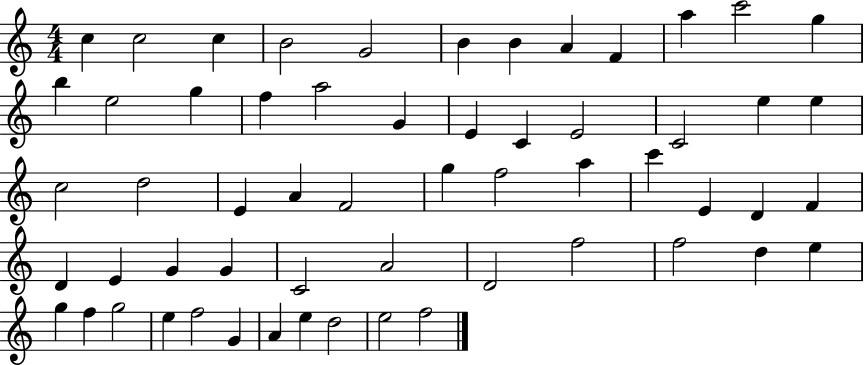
X:1
T:
M:4/4
L:1/8
K:C
c2 c4 c2 | B4 G4 | B2 B2 A2 F2 | a2 c'4 g2 |
b2 e4 g2 | f2 a4 G2 | E2 C2 E4 | C4 e2 e2 |
c4 d4 | E2 A2 F4 | g2 f4 a2 | c'2 E2 D2 F2 |
D2 E2 G2 G2 | C4 A4 | D4 f4 | f4 d2 e2 |
g2 f2 g4 | e2 f4 G2 | A2 e2 d4 | e4 f4 |]